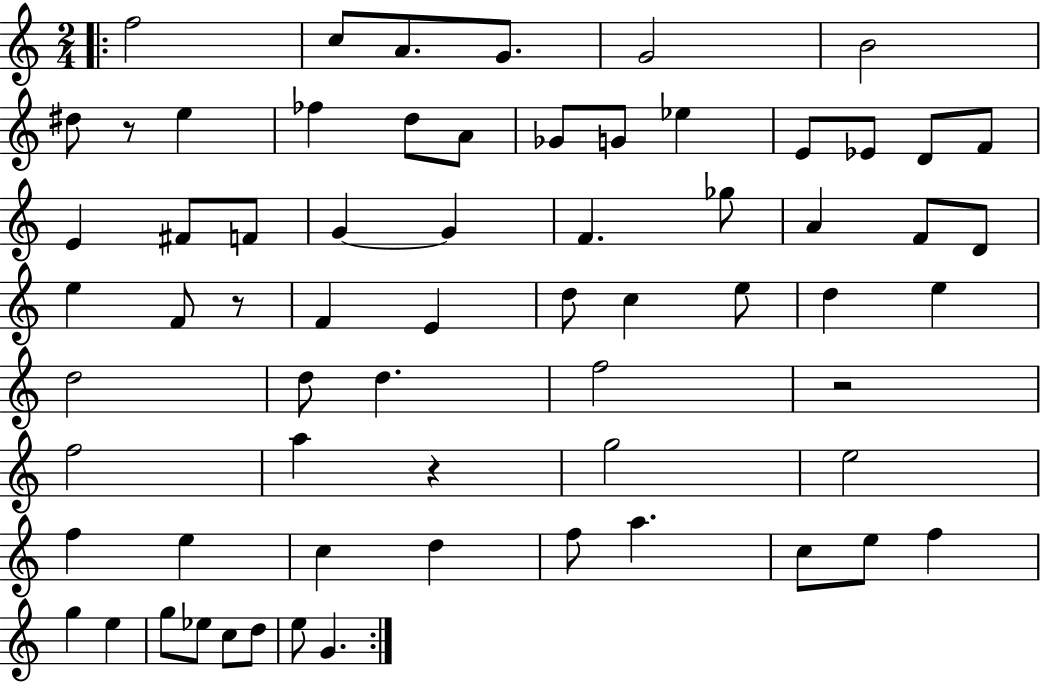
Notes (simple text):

F5/h C5/e A4/e. G4/e. G4/h B4/h D#5/e R/e E5/q Fb5/q D5/e A4/e Gb4/e G4/e Eb5/q E4/e Eb4/e D4/e F4/e E4/q F#4/e F4/e G4/q G4/q F4/q. Gb5/e A4/q F4/e D4/e E5/q F4/e R/e F4/q E4/q D5/e C5/q E5/e D5/q E5/q D5/h D5/e D5/q. F5/h R/h F5/h A5/q R/q G5/h E5/h F5/q E5/q C5/q D5/q F5/e A5/q. C5/e E5/e F5/q G5/q E5/q G5/e Eb5/e C5/e D5/e E5/e G4/q.